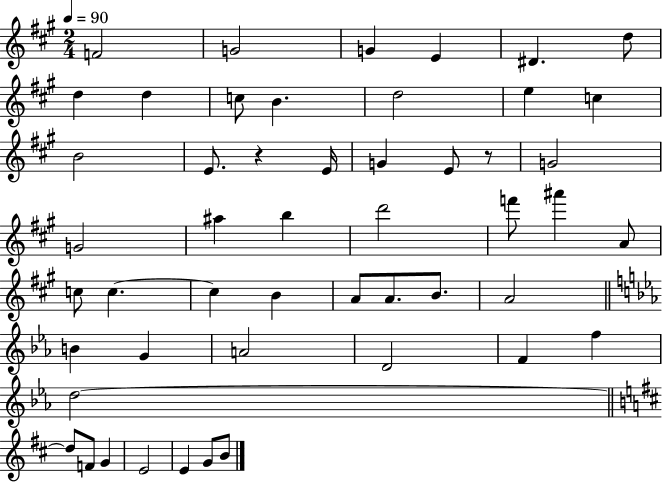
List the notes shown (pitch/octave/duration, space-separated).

F4/h G4/h G4/q E4/q D#4/q. D5/e D5/q D5/q C5/e B4/q. D5/h E5/q C5/q B4/h E4/e. R/q E4/s G4/q E4/e R/e G4/h G4/h A#5/q B5/q D6/h F6/e A#6/q A4/e C5/e C5/q. C5/q B4/q A4/e A4/e. B4/e. A4/h B4/q G4/q A4/h D4/h F4/q F5/q D5/h D5/e F4/e G4/q E4/h E4/q G4/e B4/e